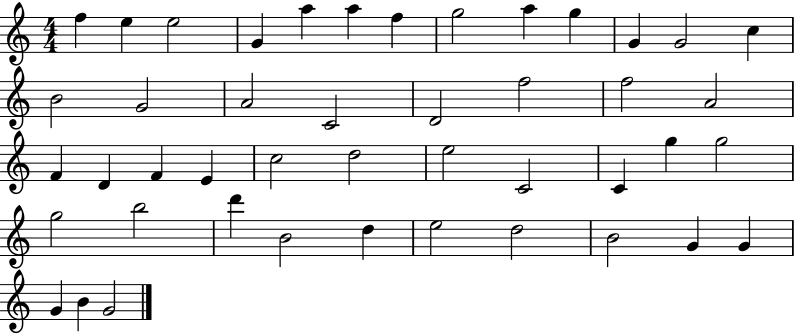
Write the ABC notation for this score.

X:1
T:
M:4/4
L:1/8
K:C
f2 e2 e4 | G2 a2 a2 f2 | g4 a2 g2 | G2 G4 c2 |
B4 G4 | A4 C4 | D4 f4 | f4 A4 |
F2 D2 F2 E2 | c4 d4 | e4 C4 | C2 g2 g4 |
g4 b4 | d'2 B4 d2 | e4 d4 | B4 G2 G2 |
G2 B2 G4 |]